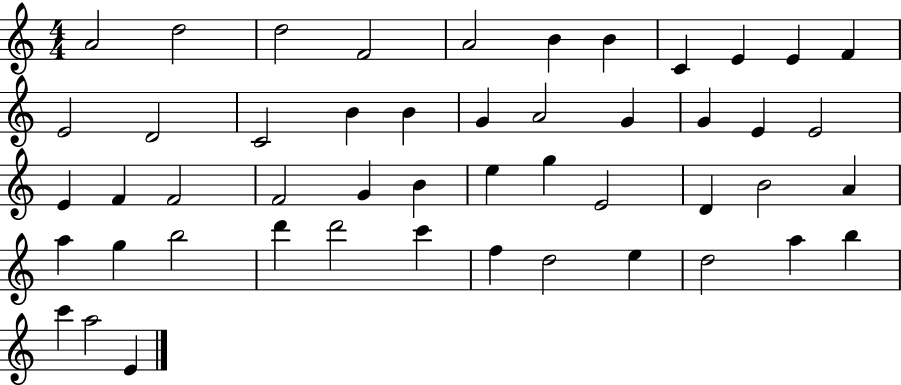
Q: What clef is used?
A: treble